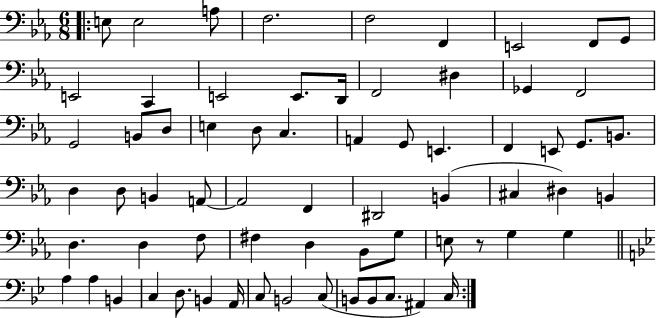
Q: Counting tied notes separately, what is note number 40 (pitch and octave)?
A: C#3